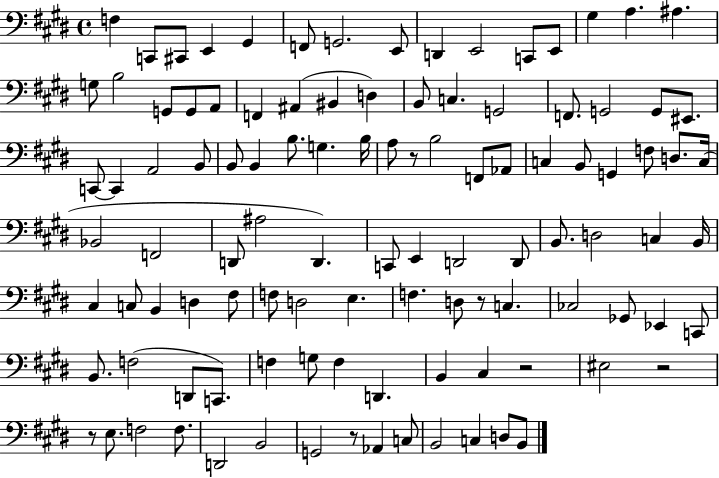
X:1
T:
M:C
L:1/8
K:E clef=bass
=F,2 =C,, ^C,, E,,2 G,,2 | =F,, =G,,6 E,, | =D,,2 E,,4 =C,, E,, | G,2 A,3 ^A,3 |
=G, B,4 =G,, =G,, A,, | =F,,2 (^A,,2 ^B,,2 =D,2) | B,, =C,3 =G,,4 | =F,,3/2 =G,,4 =G,, ^E,,3/2 |
=C,,- =C,,2 A,,4 B,, | B,, B,,2 B,3/2 =G,3 B,/2 | A, z B,4 =F,, _A,, | =C,2 B,, =G,,2 =F, =D,3/2 (=C,/2 |
_B,,4 =F,,4 | =D,, ^A,4 =D,,3) | =C,, E,,2 =D,,4 =D,, | B,,3/2 =D,4 =C,2 B,,/2 |
C,2 =C, B,,2 =D,2 F, | =F, =D,4 E,3 | =F,3 =D, z =C,3 | _C,4 _G,, _E,,2 =C,, |
B,,3/2 (=F,4 =D,, =C,,3/2) | =F,2 =G, =F,2 =D,,3 | B,,2 C,2 z4 | ^E,4 z4 |
z E,3/2 =F,4 =F,3/2 | =D,,4 B,,4 | =G,,4 z _A,,2 =C, | B,,4 =C,2 =D, B,, |]